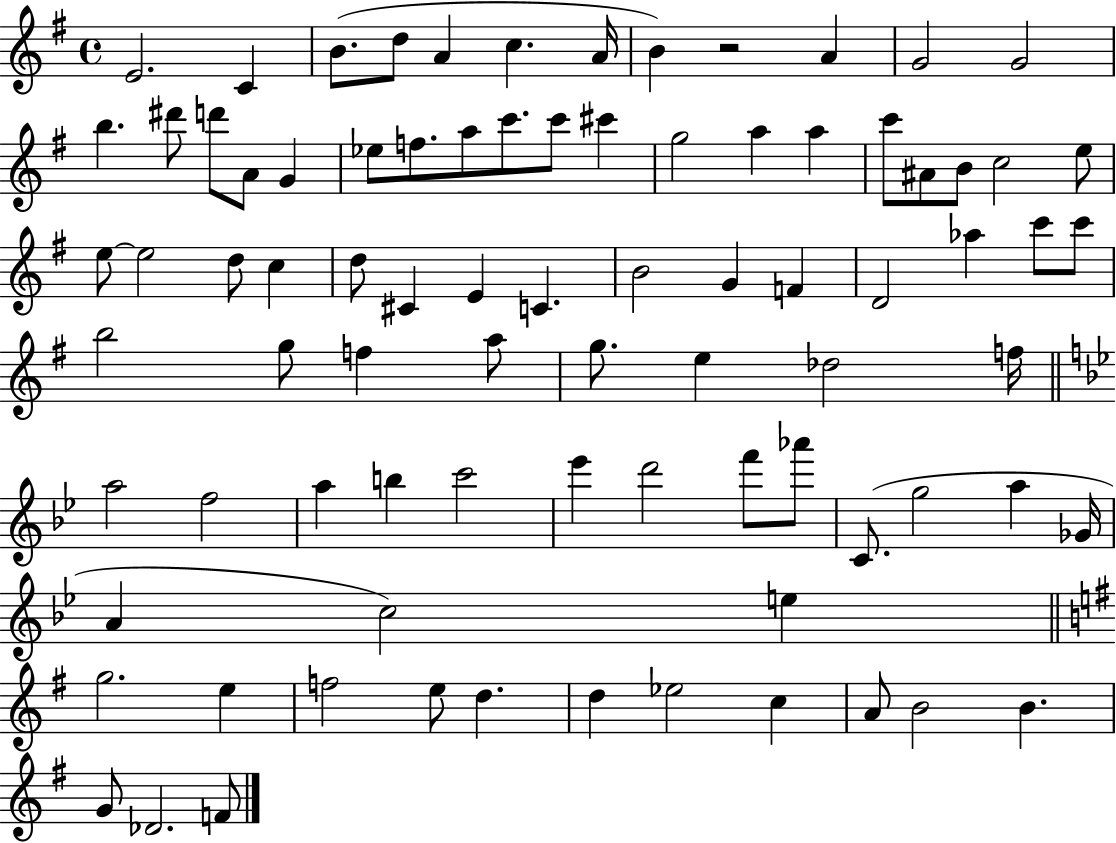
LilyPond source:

{
  \clef treble
  \time 4/4
  \defaultTimeSignature
  \key g \major
  e'2. c'4 | b'8.( d''8 a'4 c''4. a'16 | b'4) r2 a'4 | g'2 g'2 | \break b''4. dis'''8 d'''8 a'8 g'4 | ees''8 f''8. a''8 c'''8. c'''8 cis'''4 | g''2 a''4 a''4 | c'''8 ais'8 b'8 c''2 e''8 | \break e''8~ e''2 d''8 c''4 | d''8 cis'4 e'4 c'4. | b'2 g'4 f'4 | d'2 aes''4 c'''8 c'''8 | \break b''2 g''8 f''4 a''8 | g''8. e''4 des''2 f''16 | \bar "||" \break \key bes \major a''2 f''2 | a''4 b''4 c'''2 | ees'''4 d'''2 f'''8 aes'''8 | c'8.( g''2 a''4 ges'16 | \break a'4 c''2) e''4 | \bar "||" \break \key g \major g''2. e''4 | f''2 e''8 d''4. | d''4 ees''2 c''4 | a'8 b'2 b'4. | \break g'8 des'2. f'8 | \bar "|."
}